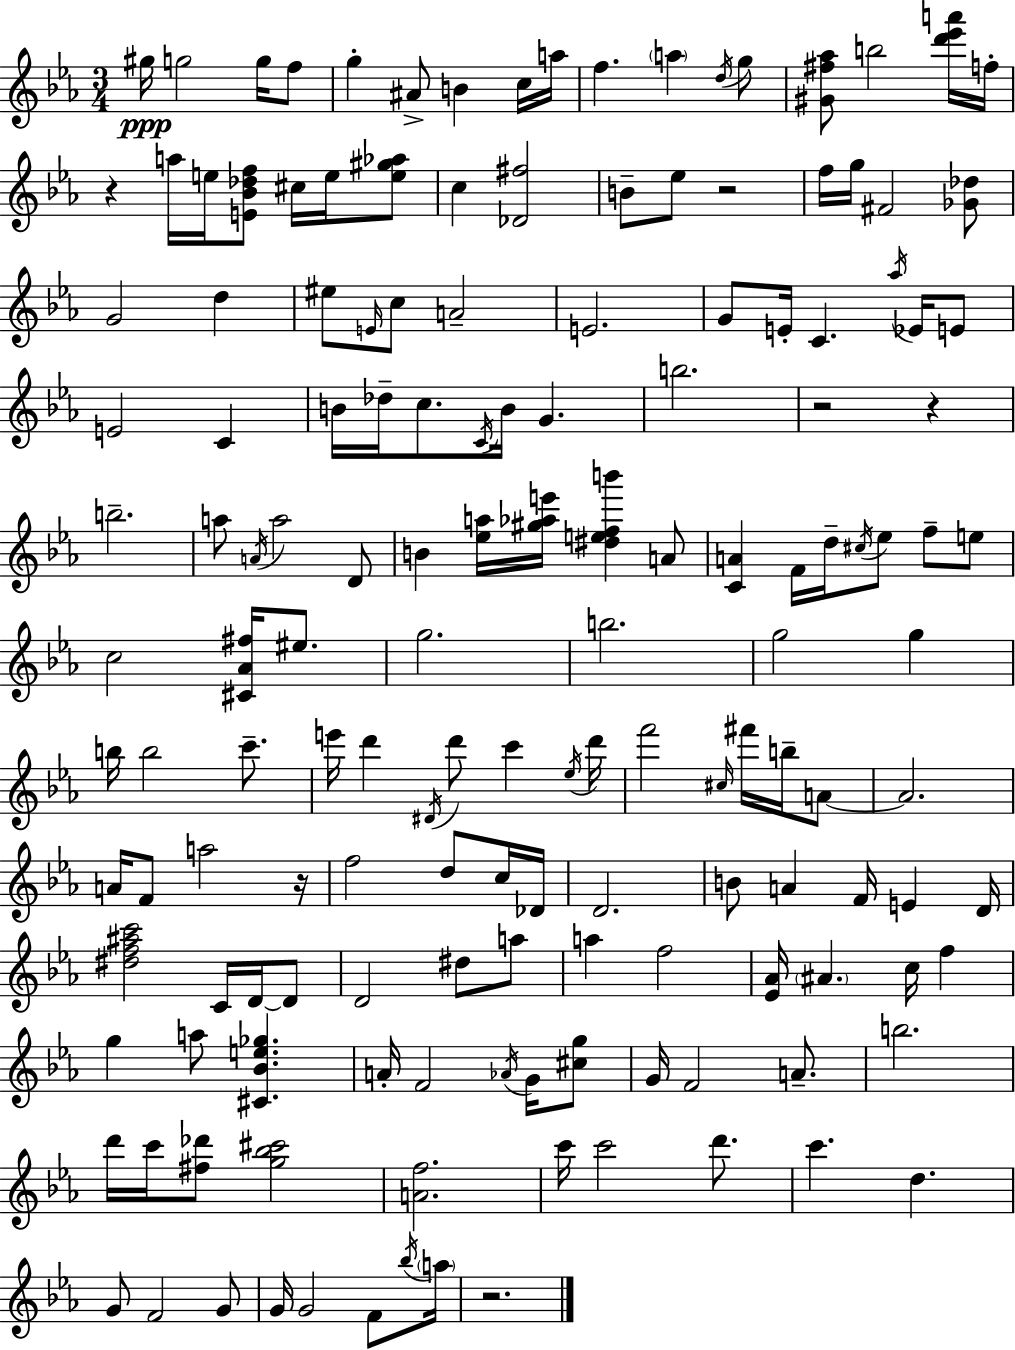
G#5/s G5/h G5/s F5/e G5/q A#4/e B4/q C5/s A5/s F5/q. A5/q {D5/s} G5/e [G#4,F#5,Ab5]/e B5/h [D6,Eb6,A6]/s F5/s R/q A5/s E5/s [E4,Bb4,Db5,F5]/e C#5/s E5/s [E5,G#5,Ab5]/e C5/q [Db4,F#5]/h B4/e Eb5/e R/h F5/s G5/s F#4/h [Gb4,Db5]/e G4/h D5/q E#5/e {E4/s} C5/e A4/h E4/h. G4/e E4/s C4/q. {Ab5/s} Eb4/s E4/e E4/h C4/q B4/s Db5/s C5/e. {C4/s} B4/s G4/q. B5/h. R/h R/q B5/h. A5/e {A4/s} A5/h D4/e B4/q [Eb5,A5]/s [G#5,Ab5,E6]/s [D#5,E5,F5,B6]/q A4/e [C4,A4]/q F4/s D5/s {C#5/s} Eb5/e F5/e E5/e C5/h [C#4,Ab4,F#5]/s E#5/e. G5/h. B5/h. G5/h G5/q B5/s B5/h C6/e. E6/s D6/q {D#4/s} D6/e C6/q {Eb5/s} D6/s F6/h {C#5/s} F#6/s B5/s A4/e A4/h. A4/s F4/e A5/h R/s F5/h D5/e C5/s Db4/s D4/h. B4/e A4/q F4/s E4/q D4/s [D#5,F5,A#5,C6]/h C4/s D4/s D4/e D4/h D#5/e A5/e A5/q F5/h [Eb4,Ab4]/s A#4/q. C5/s F5/q G5/q A5/e [C#4,Bb4,E5,Gb5]/q. A4/s F4/h {Ab4/s} G4/s [C#5,G5]/e G4/s F4/h A4/e. B5/h. D6/s C6/s [F#5,Db6]/e [G5,Bb5,C#6]/h [A4,F5]/h. C6/s C6/h D6/e. C6/q. D5/q. G4/e F4/h G4/e G4/s G4/h F4/e {Bb5/s} A5/s R/h.